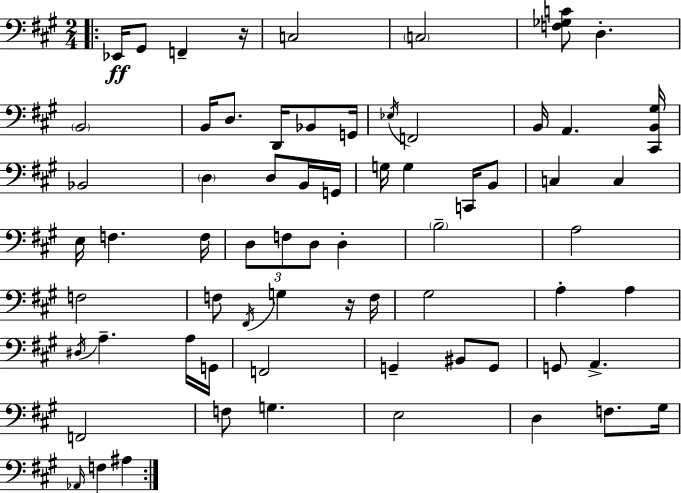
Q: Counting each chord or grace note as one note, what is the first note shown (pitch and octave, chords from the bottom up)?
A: Eb2